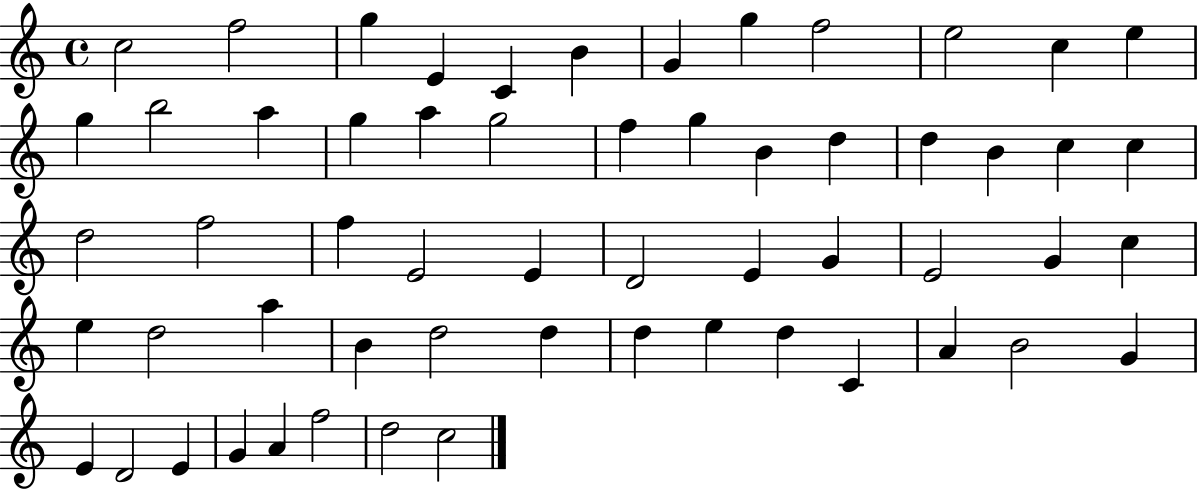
C5/h F5/h G5/q E4/q C4/q B4/q G4/q G5/q F5/h E5/h C5/q E5/q G5/q B5/h A5/q G5/q A5/q G5/h F5/q G5/q B4/q D5/q D5/q B4/q C5/q C5/q D5/h F5/h F5/q E4/h E4/q D4/h E4/q G4/q E4/h G4/q C5/q E5/q D5/h A5/q B4/q D5/h D5/q D5/q E5/q D5/q C4/q A4/q B4/h G4/q E4/q D4/h E4/q G4/q A4/q F5/h D5/h C5/h